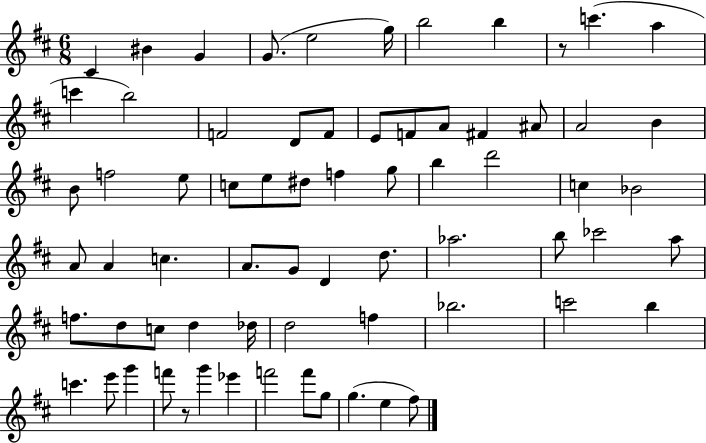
C#4/q B#4/q G4/q G4/e. E5/h G5/s B5/h B5/q R/e C6/q. A5/q C6/q B5/h F4/h D4/e F4/e E4/e F4/e A4/e F#4/q A#4/e A4/h B4/q B4/e F5/h E5/e C5/e E5/e D#5/e F5/q G5/e B5/q D6/h C5/q Bb4/h A4/e A4/q C5/q. A4/e. G4/e D4/q D5/e. Ab5/h. B5/e Cb6/h A5/e F5/e. D5/e C5/e D5/q Db5/s D5/h F5/q Bb5/h. C6/h B5/q C6/q. E6/e G6/q F6/e R/e G6/q Eb6/q F6/h F6/e G5/e G5/q. E5/q F#5/e